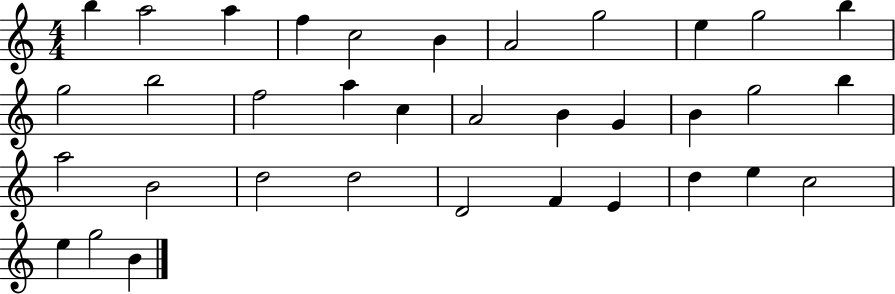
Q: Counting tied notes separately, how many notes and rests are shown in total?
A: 35